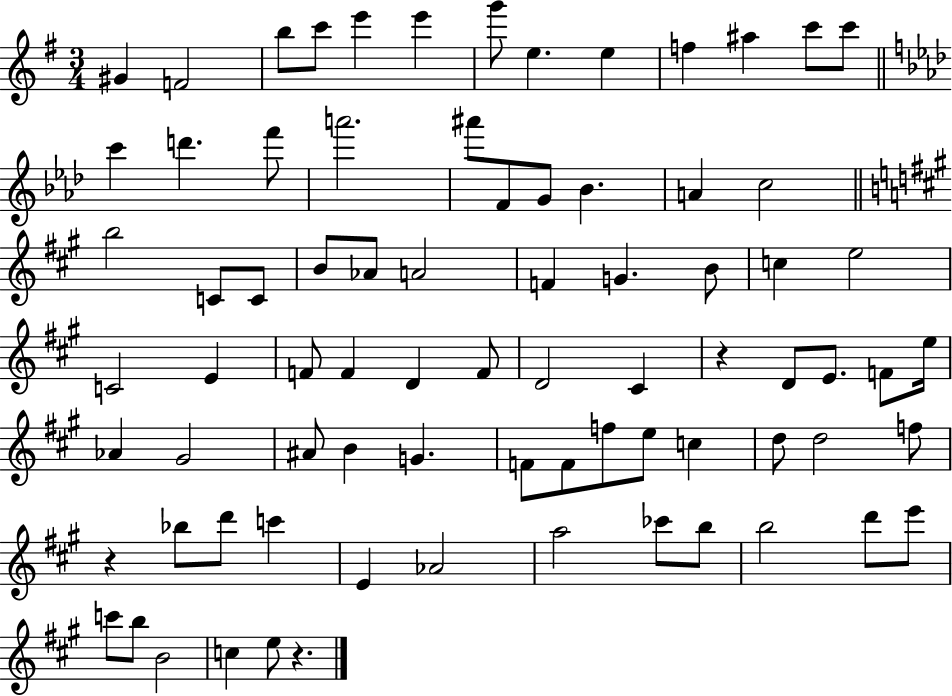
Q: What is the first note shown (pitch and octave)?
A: G#4